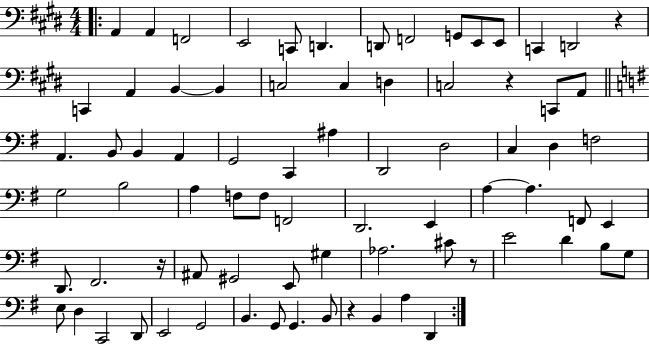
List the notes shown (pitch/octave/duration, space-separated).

A2/q A2/q F2/h E2/h C2/e D2/q. D2/e F2/h G2/e E2/e E2/e C2/q D2/h R/q C2/q A2/q B2/q B2/q C3/h C3/q D3/q C3/h R/q C2/e A2/e A2/q. B2/e B2/q A2/q G2/h C2/q A#3/q D2/h D3/h C3/q D3/q F3/h G3/h B3/h A3/q F3/e F3/e F2/h D2/h. E2/q A3/q A3/q. F2/e E2/q D2/e. F#2/h. R/s A#2/e G#2/h E2/e G#3/q Ab3/h. C#4/e R/e E4/h D4/q B3/e G3/e E3/e D3/q C2/h D2/e E2/h G2/h B2/q. G2/e G2/q. B2/e R/q B2/q A3/q D2/q